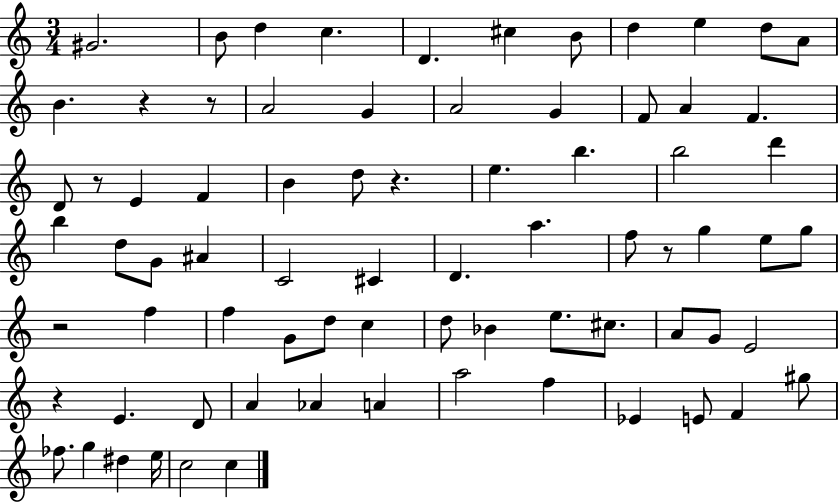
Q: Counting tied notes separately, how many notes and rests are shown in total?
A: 76